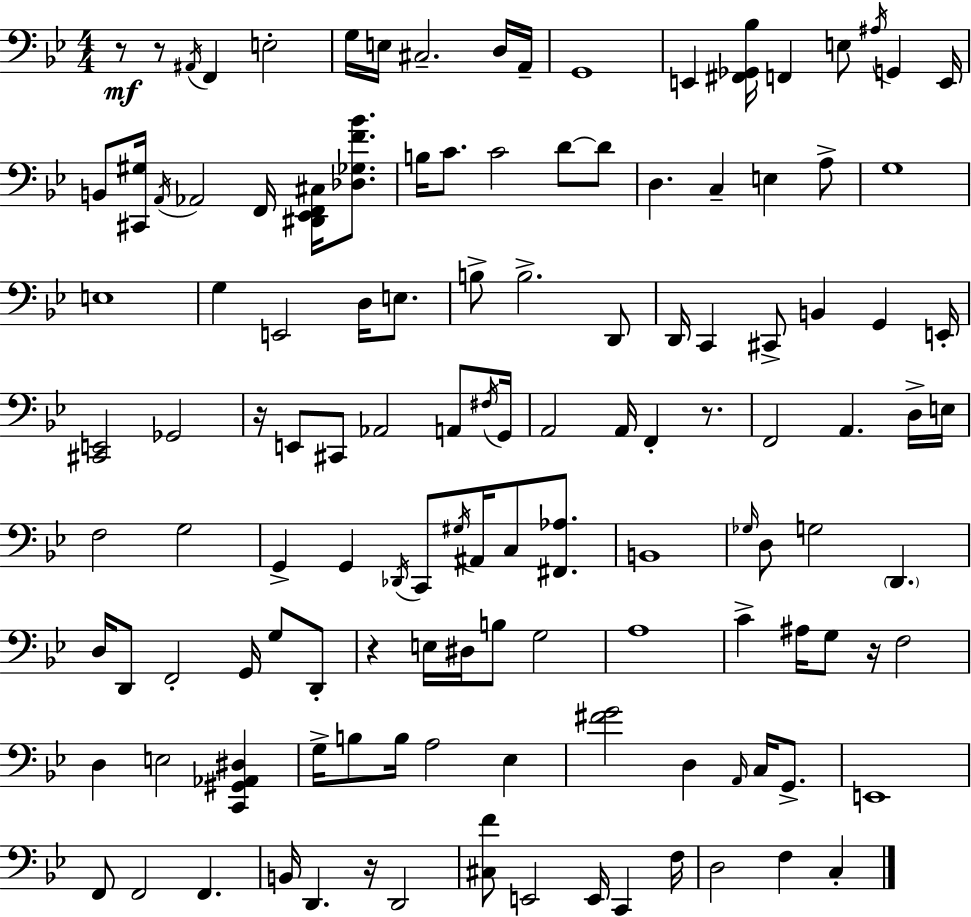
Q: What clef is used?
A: bass